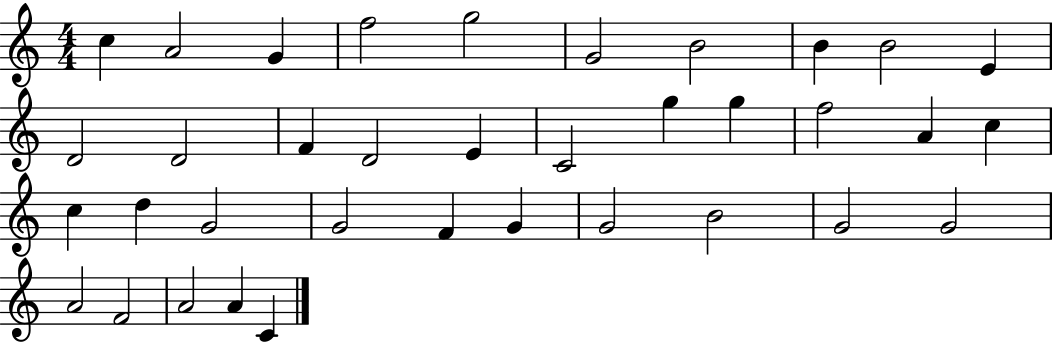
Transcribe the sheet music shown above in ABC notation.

X:1
T:
M:4/4
L:1/8
K:C
c2 A4 G2 | f4 g4 | G4 B4 | B2 B4 E2 |
D4 D4 | F2 D4 E2 | C4 g2 g2 | f4 A2 c2 |
c2 d2 G4 | G4 F2 G2 | G4 B4 | G4 G4 |
A4 F4 | A4 A2 C2 |]